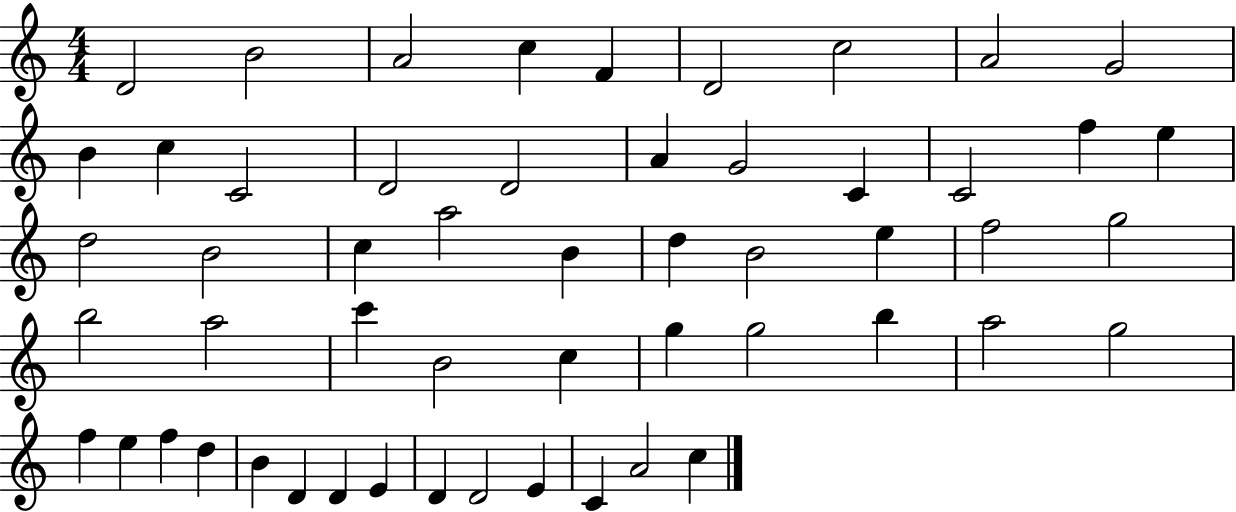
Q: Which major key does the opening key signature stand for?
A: C major